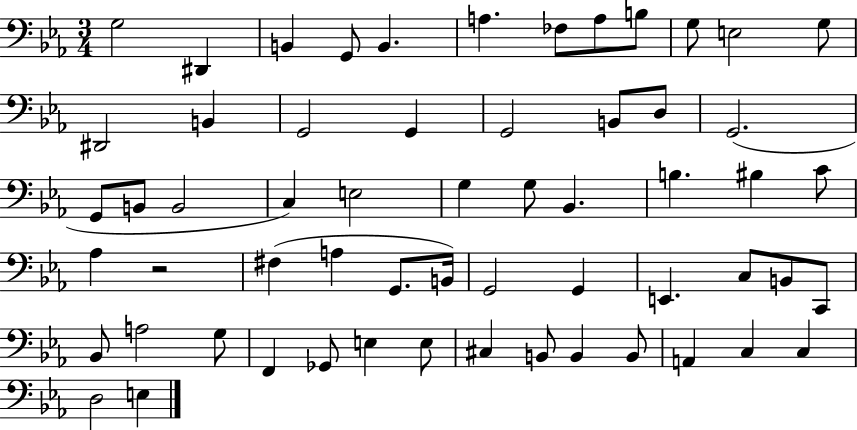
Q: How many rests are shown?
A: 1